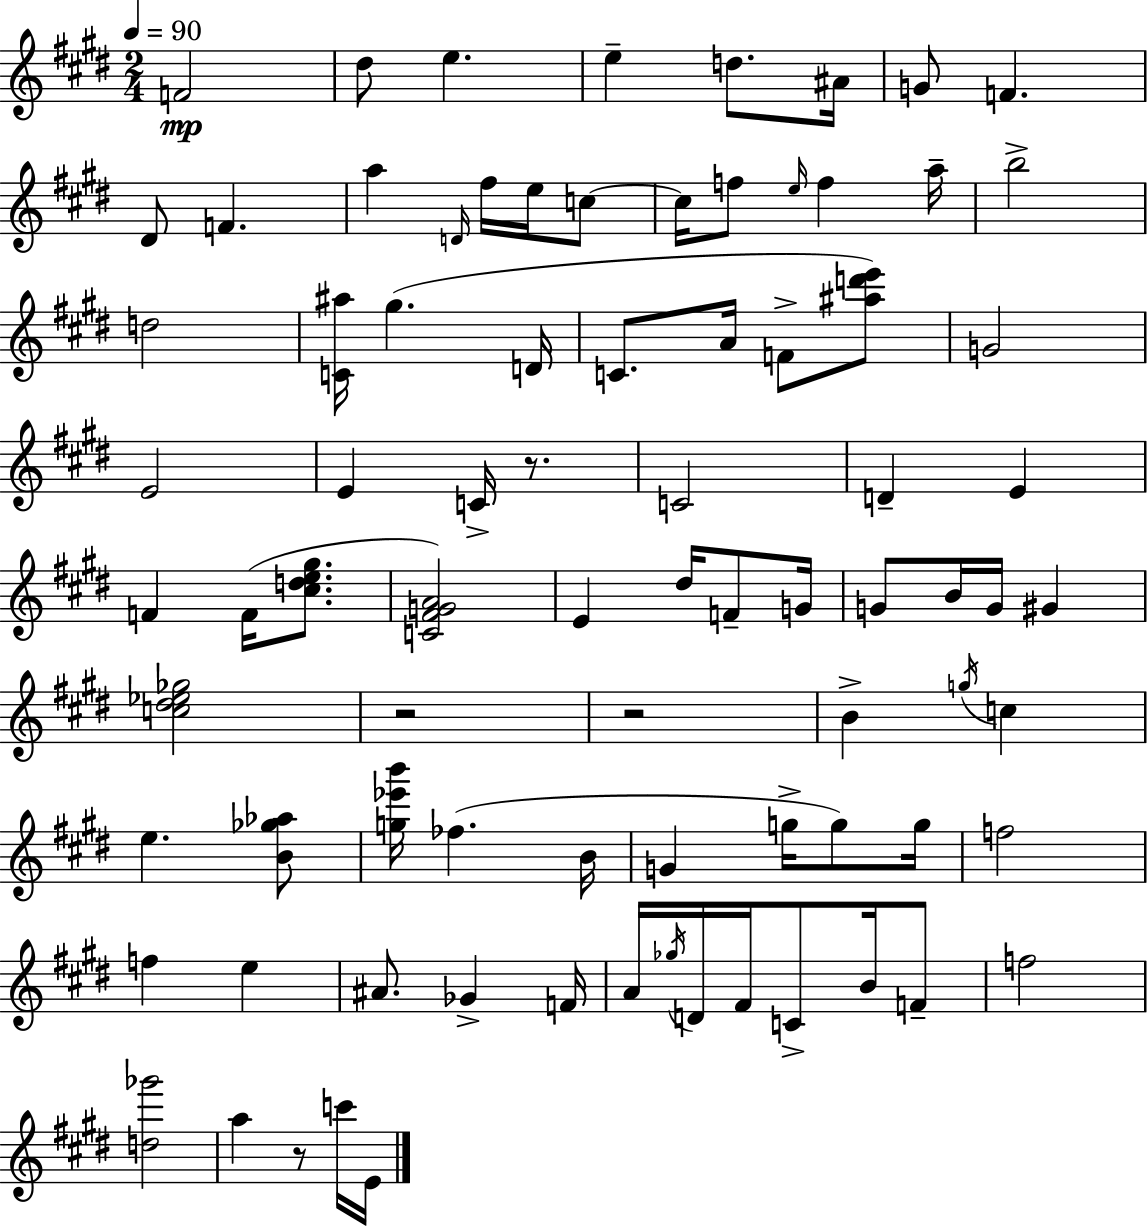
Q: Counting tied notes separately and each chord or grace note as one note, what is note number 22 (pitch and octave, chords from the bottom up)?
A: D5